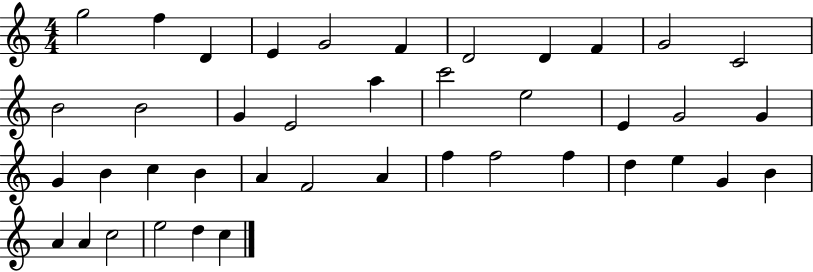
G5/h F5/q D4/q E4/q G4/h F4/q D4/h D4/q F4/q G4/h C4/h B4/h B4/h G4/q E4/h A5/q C6/h E5/h E4/q G4/h G4/q G4/q B4/q C5/q B4/q A4/q F4/h A4/q F5/q F5/h F5/q D5/q E5/q G4/q B4/q A4/q A4/q C5/h E5/h D5/q C5/q